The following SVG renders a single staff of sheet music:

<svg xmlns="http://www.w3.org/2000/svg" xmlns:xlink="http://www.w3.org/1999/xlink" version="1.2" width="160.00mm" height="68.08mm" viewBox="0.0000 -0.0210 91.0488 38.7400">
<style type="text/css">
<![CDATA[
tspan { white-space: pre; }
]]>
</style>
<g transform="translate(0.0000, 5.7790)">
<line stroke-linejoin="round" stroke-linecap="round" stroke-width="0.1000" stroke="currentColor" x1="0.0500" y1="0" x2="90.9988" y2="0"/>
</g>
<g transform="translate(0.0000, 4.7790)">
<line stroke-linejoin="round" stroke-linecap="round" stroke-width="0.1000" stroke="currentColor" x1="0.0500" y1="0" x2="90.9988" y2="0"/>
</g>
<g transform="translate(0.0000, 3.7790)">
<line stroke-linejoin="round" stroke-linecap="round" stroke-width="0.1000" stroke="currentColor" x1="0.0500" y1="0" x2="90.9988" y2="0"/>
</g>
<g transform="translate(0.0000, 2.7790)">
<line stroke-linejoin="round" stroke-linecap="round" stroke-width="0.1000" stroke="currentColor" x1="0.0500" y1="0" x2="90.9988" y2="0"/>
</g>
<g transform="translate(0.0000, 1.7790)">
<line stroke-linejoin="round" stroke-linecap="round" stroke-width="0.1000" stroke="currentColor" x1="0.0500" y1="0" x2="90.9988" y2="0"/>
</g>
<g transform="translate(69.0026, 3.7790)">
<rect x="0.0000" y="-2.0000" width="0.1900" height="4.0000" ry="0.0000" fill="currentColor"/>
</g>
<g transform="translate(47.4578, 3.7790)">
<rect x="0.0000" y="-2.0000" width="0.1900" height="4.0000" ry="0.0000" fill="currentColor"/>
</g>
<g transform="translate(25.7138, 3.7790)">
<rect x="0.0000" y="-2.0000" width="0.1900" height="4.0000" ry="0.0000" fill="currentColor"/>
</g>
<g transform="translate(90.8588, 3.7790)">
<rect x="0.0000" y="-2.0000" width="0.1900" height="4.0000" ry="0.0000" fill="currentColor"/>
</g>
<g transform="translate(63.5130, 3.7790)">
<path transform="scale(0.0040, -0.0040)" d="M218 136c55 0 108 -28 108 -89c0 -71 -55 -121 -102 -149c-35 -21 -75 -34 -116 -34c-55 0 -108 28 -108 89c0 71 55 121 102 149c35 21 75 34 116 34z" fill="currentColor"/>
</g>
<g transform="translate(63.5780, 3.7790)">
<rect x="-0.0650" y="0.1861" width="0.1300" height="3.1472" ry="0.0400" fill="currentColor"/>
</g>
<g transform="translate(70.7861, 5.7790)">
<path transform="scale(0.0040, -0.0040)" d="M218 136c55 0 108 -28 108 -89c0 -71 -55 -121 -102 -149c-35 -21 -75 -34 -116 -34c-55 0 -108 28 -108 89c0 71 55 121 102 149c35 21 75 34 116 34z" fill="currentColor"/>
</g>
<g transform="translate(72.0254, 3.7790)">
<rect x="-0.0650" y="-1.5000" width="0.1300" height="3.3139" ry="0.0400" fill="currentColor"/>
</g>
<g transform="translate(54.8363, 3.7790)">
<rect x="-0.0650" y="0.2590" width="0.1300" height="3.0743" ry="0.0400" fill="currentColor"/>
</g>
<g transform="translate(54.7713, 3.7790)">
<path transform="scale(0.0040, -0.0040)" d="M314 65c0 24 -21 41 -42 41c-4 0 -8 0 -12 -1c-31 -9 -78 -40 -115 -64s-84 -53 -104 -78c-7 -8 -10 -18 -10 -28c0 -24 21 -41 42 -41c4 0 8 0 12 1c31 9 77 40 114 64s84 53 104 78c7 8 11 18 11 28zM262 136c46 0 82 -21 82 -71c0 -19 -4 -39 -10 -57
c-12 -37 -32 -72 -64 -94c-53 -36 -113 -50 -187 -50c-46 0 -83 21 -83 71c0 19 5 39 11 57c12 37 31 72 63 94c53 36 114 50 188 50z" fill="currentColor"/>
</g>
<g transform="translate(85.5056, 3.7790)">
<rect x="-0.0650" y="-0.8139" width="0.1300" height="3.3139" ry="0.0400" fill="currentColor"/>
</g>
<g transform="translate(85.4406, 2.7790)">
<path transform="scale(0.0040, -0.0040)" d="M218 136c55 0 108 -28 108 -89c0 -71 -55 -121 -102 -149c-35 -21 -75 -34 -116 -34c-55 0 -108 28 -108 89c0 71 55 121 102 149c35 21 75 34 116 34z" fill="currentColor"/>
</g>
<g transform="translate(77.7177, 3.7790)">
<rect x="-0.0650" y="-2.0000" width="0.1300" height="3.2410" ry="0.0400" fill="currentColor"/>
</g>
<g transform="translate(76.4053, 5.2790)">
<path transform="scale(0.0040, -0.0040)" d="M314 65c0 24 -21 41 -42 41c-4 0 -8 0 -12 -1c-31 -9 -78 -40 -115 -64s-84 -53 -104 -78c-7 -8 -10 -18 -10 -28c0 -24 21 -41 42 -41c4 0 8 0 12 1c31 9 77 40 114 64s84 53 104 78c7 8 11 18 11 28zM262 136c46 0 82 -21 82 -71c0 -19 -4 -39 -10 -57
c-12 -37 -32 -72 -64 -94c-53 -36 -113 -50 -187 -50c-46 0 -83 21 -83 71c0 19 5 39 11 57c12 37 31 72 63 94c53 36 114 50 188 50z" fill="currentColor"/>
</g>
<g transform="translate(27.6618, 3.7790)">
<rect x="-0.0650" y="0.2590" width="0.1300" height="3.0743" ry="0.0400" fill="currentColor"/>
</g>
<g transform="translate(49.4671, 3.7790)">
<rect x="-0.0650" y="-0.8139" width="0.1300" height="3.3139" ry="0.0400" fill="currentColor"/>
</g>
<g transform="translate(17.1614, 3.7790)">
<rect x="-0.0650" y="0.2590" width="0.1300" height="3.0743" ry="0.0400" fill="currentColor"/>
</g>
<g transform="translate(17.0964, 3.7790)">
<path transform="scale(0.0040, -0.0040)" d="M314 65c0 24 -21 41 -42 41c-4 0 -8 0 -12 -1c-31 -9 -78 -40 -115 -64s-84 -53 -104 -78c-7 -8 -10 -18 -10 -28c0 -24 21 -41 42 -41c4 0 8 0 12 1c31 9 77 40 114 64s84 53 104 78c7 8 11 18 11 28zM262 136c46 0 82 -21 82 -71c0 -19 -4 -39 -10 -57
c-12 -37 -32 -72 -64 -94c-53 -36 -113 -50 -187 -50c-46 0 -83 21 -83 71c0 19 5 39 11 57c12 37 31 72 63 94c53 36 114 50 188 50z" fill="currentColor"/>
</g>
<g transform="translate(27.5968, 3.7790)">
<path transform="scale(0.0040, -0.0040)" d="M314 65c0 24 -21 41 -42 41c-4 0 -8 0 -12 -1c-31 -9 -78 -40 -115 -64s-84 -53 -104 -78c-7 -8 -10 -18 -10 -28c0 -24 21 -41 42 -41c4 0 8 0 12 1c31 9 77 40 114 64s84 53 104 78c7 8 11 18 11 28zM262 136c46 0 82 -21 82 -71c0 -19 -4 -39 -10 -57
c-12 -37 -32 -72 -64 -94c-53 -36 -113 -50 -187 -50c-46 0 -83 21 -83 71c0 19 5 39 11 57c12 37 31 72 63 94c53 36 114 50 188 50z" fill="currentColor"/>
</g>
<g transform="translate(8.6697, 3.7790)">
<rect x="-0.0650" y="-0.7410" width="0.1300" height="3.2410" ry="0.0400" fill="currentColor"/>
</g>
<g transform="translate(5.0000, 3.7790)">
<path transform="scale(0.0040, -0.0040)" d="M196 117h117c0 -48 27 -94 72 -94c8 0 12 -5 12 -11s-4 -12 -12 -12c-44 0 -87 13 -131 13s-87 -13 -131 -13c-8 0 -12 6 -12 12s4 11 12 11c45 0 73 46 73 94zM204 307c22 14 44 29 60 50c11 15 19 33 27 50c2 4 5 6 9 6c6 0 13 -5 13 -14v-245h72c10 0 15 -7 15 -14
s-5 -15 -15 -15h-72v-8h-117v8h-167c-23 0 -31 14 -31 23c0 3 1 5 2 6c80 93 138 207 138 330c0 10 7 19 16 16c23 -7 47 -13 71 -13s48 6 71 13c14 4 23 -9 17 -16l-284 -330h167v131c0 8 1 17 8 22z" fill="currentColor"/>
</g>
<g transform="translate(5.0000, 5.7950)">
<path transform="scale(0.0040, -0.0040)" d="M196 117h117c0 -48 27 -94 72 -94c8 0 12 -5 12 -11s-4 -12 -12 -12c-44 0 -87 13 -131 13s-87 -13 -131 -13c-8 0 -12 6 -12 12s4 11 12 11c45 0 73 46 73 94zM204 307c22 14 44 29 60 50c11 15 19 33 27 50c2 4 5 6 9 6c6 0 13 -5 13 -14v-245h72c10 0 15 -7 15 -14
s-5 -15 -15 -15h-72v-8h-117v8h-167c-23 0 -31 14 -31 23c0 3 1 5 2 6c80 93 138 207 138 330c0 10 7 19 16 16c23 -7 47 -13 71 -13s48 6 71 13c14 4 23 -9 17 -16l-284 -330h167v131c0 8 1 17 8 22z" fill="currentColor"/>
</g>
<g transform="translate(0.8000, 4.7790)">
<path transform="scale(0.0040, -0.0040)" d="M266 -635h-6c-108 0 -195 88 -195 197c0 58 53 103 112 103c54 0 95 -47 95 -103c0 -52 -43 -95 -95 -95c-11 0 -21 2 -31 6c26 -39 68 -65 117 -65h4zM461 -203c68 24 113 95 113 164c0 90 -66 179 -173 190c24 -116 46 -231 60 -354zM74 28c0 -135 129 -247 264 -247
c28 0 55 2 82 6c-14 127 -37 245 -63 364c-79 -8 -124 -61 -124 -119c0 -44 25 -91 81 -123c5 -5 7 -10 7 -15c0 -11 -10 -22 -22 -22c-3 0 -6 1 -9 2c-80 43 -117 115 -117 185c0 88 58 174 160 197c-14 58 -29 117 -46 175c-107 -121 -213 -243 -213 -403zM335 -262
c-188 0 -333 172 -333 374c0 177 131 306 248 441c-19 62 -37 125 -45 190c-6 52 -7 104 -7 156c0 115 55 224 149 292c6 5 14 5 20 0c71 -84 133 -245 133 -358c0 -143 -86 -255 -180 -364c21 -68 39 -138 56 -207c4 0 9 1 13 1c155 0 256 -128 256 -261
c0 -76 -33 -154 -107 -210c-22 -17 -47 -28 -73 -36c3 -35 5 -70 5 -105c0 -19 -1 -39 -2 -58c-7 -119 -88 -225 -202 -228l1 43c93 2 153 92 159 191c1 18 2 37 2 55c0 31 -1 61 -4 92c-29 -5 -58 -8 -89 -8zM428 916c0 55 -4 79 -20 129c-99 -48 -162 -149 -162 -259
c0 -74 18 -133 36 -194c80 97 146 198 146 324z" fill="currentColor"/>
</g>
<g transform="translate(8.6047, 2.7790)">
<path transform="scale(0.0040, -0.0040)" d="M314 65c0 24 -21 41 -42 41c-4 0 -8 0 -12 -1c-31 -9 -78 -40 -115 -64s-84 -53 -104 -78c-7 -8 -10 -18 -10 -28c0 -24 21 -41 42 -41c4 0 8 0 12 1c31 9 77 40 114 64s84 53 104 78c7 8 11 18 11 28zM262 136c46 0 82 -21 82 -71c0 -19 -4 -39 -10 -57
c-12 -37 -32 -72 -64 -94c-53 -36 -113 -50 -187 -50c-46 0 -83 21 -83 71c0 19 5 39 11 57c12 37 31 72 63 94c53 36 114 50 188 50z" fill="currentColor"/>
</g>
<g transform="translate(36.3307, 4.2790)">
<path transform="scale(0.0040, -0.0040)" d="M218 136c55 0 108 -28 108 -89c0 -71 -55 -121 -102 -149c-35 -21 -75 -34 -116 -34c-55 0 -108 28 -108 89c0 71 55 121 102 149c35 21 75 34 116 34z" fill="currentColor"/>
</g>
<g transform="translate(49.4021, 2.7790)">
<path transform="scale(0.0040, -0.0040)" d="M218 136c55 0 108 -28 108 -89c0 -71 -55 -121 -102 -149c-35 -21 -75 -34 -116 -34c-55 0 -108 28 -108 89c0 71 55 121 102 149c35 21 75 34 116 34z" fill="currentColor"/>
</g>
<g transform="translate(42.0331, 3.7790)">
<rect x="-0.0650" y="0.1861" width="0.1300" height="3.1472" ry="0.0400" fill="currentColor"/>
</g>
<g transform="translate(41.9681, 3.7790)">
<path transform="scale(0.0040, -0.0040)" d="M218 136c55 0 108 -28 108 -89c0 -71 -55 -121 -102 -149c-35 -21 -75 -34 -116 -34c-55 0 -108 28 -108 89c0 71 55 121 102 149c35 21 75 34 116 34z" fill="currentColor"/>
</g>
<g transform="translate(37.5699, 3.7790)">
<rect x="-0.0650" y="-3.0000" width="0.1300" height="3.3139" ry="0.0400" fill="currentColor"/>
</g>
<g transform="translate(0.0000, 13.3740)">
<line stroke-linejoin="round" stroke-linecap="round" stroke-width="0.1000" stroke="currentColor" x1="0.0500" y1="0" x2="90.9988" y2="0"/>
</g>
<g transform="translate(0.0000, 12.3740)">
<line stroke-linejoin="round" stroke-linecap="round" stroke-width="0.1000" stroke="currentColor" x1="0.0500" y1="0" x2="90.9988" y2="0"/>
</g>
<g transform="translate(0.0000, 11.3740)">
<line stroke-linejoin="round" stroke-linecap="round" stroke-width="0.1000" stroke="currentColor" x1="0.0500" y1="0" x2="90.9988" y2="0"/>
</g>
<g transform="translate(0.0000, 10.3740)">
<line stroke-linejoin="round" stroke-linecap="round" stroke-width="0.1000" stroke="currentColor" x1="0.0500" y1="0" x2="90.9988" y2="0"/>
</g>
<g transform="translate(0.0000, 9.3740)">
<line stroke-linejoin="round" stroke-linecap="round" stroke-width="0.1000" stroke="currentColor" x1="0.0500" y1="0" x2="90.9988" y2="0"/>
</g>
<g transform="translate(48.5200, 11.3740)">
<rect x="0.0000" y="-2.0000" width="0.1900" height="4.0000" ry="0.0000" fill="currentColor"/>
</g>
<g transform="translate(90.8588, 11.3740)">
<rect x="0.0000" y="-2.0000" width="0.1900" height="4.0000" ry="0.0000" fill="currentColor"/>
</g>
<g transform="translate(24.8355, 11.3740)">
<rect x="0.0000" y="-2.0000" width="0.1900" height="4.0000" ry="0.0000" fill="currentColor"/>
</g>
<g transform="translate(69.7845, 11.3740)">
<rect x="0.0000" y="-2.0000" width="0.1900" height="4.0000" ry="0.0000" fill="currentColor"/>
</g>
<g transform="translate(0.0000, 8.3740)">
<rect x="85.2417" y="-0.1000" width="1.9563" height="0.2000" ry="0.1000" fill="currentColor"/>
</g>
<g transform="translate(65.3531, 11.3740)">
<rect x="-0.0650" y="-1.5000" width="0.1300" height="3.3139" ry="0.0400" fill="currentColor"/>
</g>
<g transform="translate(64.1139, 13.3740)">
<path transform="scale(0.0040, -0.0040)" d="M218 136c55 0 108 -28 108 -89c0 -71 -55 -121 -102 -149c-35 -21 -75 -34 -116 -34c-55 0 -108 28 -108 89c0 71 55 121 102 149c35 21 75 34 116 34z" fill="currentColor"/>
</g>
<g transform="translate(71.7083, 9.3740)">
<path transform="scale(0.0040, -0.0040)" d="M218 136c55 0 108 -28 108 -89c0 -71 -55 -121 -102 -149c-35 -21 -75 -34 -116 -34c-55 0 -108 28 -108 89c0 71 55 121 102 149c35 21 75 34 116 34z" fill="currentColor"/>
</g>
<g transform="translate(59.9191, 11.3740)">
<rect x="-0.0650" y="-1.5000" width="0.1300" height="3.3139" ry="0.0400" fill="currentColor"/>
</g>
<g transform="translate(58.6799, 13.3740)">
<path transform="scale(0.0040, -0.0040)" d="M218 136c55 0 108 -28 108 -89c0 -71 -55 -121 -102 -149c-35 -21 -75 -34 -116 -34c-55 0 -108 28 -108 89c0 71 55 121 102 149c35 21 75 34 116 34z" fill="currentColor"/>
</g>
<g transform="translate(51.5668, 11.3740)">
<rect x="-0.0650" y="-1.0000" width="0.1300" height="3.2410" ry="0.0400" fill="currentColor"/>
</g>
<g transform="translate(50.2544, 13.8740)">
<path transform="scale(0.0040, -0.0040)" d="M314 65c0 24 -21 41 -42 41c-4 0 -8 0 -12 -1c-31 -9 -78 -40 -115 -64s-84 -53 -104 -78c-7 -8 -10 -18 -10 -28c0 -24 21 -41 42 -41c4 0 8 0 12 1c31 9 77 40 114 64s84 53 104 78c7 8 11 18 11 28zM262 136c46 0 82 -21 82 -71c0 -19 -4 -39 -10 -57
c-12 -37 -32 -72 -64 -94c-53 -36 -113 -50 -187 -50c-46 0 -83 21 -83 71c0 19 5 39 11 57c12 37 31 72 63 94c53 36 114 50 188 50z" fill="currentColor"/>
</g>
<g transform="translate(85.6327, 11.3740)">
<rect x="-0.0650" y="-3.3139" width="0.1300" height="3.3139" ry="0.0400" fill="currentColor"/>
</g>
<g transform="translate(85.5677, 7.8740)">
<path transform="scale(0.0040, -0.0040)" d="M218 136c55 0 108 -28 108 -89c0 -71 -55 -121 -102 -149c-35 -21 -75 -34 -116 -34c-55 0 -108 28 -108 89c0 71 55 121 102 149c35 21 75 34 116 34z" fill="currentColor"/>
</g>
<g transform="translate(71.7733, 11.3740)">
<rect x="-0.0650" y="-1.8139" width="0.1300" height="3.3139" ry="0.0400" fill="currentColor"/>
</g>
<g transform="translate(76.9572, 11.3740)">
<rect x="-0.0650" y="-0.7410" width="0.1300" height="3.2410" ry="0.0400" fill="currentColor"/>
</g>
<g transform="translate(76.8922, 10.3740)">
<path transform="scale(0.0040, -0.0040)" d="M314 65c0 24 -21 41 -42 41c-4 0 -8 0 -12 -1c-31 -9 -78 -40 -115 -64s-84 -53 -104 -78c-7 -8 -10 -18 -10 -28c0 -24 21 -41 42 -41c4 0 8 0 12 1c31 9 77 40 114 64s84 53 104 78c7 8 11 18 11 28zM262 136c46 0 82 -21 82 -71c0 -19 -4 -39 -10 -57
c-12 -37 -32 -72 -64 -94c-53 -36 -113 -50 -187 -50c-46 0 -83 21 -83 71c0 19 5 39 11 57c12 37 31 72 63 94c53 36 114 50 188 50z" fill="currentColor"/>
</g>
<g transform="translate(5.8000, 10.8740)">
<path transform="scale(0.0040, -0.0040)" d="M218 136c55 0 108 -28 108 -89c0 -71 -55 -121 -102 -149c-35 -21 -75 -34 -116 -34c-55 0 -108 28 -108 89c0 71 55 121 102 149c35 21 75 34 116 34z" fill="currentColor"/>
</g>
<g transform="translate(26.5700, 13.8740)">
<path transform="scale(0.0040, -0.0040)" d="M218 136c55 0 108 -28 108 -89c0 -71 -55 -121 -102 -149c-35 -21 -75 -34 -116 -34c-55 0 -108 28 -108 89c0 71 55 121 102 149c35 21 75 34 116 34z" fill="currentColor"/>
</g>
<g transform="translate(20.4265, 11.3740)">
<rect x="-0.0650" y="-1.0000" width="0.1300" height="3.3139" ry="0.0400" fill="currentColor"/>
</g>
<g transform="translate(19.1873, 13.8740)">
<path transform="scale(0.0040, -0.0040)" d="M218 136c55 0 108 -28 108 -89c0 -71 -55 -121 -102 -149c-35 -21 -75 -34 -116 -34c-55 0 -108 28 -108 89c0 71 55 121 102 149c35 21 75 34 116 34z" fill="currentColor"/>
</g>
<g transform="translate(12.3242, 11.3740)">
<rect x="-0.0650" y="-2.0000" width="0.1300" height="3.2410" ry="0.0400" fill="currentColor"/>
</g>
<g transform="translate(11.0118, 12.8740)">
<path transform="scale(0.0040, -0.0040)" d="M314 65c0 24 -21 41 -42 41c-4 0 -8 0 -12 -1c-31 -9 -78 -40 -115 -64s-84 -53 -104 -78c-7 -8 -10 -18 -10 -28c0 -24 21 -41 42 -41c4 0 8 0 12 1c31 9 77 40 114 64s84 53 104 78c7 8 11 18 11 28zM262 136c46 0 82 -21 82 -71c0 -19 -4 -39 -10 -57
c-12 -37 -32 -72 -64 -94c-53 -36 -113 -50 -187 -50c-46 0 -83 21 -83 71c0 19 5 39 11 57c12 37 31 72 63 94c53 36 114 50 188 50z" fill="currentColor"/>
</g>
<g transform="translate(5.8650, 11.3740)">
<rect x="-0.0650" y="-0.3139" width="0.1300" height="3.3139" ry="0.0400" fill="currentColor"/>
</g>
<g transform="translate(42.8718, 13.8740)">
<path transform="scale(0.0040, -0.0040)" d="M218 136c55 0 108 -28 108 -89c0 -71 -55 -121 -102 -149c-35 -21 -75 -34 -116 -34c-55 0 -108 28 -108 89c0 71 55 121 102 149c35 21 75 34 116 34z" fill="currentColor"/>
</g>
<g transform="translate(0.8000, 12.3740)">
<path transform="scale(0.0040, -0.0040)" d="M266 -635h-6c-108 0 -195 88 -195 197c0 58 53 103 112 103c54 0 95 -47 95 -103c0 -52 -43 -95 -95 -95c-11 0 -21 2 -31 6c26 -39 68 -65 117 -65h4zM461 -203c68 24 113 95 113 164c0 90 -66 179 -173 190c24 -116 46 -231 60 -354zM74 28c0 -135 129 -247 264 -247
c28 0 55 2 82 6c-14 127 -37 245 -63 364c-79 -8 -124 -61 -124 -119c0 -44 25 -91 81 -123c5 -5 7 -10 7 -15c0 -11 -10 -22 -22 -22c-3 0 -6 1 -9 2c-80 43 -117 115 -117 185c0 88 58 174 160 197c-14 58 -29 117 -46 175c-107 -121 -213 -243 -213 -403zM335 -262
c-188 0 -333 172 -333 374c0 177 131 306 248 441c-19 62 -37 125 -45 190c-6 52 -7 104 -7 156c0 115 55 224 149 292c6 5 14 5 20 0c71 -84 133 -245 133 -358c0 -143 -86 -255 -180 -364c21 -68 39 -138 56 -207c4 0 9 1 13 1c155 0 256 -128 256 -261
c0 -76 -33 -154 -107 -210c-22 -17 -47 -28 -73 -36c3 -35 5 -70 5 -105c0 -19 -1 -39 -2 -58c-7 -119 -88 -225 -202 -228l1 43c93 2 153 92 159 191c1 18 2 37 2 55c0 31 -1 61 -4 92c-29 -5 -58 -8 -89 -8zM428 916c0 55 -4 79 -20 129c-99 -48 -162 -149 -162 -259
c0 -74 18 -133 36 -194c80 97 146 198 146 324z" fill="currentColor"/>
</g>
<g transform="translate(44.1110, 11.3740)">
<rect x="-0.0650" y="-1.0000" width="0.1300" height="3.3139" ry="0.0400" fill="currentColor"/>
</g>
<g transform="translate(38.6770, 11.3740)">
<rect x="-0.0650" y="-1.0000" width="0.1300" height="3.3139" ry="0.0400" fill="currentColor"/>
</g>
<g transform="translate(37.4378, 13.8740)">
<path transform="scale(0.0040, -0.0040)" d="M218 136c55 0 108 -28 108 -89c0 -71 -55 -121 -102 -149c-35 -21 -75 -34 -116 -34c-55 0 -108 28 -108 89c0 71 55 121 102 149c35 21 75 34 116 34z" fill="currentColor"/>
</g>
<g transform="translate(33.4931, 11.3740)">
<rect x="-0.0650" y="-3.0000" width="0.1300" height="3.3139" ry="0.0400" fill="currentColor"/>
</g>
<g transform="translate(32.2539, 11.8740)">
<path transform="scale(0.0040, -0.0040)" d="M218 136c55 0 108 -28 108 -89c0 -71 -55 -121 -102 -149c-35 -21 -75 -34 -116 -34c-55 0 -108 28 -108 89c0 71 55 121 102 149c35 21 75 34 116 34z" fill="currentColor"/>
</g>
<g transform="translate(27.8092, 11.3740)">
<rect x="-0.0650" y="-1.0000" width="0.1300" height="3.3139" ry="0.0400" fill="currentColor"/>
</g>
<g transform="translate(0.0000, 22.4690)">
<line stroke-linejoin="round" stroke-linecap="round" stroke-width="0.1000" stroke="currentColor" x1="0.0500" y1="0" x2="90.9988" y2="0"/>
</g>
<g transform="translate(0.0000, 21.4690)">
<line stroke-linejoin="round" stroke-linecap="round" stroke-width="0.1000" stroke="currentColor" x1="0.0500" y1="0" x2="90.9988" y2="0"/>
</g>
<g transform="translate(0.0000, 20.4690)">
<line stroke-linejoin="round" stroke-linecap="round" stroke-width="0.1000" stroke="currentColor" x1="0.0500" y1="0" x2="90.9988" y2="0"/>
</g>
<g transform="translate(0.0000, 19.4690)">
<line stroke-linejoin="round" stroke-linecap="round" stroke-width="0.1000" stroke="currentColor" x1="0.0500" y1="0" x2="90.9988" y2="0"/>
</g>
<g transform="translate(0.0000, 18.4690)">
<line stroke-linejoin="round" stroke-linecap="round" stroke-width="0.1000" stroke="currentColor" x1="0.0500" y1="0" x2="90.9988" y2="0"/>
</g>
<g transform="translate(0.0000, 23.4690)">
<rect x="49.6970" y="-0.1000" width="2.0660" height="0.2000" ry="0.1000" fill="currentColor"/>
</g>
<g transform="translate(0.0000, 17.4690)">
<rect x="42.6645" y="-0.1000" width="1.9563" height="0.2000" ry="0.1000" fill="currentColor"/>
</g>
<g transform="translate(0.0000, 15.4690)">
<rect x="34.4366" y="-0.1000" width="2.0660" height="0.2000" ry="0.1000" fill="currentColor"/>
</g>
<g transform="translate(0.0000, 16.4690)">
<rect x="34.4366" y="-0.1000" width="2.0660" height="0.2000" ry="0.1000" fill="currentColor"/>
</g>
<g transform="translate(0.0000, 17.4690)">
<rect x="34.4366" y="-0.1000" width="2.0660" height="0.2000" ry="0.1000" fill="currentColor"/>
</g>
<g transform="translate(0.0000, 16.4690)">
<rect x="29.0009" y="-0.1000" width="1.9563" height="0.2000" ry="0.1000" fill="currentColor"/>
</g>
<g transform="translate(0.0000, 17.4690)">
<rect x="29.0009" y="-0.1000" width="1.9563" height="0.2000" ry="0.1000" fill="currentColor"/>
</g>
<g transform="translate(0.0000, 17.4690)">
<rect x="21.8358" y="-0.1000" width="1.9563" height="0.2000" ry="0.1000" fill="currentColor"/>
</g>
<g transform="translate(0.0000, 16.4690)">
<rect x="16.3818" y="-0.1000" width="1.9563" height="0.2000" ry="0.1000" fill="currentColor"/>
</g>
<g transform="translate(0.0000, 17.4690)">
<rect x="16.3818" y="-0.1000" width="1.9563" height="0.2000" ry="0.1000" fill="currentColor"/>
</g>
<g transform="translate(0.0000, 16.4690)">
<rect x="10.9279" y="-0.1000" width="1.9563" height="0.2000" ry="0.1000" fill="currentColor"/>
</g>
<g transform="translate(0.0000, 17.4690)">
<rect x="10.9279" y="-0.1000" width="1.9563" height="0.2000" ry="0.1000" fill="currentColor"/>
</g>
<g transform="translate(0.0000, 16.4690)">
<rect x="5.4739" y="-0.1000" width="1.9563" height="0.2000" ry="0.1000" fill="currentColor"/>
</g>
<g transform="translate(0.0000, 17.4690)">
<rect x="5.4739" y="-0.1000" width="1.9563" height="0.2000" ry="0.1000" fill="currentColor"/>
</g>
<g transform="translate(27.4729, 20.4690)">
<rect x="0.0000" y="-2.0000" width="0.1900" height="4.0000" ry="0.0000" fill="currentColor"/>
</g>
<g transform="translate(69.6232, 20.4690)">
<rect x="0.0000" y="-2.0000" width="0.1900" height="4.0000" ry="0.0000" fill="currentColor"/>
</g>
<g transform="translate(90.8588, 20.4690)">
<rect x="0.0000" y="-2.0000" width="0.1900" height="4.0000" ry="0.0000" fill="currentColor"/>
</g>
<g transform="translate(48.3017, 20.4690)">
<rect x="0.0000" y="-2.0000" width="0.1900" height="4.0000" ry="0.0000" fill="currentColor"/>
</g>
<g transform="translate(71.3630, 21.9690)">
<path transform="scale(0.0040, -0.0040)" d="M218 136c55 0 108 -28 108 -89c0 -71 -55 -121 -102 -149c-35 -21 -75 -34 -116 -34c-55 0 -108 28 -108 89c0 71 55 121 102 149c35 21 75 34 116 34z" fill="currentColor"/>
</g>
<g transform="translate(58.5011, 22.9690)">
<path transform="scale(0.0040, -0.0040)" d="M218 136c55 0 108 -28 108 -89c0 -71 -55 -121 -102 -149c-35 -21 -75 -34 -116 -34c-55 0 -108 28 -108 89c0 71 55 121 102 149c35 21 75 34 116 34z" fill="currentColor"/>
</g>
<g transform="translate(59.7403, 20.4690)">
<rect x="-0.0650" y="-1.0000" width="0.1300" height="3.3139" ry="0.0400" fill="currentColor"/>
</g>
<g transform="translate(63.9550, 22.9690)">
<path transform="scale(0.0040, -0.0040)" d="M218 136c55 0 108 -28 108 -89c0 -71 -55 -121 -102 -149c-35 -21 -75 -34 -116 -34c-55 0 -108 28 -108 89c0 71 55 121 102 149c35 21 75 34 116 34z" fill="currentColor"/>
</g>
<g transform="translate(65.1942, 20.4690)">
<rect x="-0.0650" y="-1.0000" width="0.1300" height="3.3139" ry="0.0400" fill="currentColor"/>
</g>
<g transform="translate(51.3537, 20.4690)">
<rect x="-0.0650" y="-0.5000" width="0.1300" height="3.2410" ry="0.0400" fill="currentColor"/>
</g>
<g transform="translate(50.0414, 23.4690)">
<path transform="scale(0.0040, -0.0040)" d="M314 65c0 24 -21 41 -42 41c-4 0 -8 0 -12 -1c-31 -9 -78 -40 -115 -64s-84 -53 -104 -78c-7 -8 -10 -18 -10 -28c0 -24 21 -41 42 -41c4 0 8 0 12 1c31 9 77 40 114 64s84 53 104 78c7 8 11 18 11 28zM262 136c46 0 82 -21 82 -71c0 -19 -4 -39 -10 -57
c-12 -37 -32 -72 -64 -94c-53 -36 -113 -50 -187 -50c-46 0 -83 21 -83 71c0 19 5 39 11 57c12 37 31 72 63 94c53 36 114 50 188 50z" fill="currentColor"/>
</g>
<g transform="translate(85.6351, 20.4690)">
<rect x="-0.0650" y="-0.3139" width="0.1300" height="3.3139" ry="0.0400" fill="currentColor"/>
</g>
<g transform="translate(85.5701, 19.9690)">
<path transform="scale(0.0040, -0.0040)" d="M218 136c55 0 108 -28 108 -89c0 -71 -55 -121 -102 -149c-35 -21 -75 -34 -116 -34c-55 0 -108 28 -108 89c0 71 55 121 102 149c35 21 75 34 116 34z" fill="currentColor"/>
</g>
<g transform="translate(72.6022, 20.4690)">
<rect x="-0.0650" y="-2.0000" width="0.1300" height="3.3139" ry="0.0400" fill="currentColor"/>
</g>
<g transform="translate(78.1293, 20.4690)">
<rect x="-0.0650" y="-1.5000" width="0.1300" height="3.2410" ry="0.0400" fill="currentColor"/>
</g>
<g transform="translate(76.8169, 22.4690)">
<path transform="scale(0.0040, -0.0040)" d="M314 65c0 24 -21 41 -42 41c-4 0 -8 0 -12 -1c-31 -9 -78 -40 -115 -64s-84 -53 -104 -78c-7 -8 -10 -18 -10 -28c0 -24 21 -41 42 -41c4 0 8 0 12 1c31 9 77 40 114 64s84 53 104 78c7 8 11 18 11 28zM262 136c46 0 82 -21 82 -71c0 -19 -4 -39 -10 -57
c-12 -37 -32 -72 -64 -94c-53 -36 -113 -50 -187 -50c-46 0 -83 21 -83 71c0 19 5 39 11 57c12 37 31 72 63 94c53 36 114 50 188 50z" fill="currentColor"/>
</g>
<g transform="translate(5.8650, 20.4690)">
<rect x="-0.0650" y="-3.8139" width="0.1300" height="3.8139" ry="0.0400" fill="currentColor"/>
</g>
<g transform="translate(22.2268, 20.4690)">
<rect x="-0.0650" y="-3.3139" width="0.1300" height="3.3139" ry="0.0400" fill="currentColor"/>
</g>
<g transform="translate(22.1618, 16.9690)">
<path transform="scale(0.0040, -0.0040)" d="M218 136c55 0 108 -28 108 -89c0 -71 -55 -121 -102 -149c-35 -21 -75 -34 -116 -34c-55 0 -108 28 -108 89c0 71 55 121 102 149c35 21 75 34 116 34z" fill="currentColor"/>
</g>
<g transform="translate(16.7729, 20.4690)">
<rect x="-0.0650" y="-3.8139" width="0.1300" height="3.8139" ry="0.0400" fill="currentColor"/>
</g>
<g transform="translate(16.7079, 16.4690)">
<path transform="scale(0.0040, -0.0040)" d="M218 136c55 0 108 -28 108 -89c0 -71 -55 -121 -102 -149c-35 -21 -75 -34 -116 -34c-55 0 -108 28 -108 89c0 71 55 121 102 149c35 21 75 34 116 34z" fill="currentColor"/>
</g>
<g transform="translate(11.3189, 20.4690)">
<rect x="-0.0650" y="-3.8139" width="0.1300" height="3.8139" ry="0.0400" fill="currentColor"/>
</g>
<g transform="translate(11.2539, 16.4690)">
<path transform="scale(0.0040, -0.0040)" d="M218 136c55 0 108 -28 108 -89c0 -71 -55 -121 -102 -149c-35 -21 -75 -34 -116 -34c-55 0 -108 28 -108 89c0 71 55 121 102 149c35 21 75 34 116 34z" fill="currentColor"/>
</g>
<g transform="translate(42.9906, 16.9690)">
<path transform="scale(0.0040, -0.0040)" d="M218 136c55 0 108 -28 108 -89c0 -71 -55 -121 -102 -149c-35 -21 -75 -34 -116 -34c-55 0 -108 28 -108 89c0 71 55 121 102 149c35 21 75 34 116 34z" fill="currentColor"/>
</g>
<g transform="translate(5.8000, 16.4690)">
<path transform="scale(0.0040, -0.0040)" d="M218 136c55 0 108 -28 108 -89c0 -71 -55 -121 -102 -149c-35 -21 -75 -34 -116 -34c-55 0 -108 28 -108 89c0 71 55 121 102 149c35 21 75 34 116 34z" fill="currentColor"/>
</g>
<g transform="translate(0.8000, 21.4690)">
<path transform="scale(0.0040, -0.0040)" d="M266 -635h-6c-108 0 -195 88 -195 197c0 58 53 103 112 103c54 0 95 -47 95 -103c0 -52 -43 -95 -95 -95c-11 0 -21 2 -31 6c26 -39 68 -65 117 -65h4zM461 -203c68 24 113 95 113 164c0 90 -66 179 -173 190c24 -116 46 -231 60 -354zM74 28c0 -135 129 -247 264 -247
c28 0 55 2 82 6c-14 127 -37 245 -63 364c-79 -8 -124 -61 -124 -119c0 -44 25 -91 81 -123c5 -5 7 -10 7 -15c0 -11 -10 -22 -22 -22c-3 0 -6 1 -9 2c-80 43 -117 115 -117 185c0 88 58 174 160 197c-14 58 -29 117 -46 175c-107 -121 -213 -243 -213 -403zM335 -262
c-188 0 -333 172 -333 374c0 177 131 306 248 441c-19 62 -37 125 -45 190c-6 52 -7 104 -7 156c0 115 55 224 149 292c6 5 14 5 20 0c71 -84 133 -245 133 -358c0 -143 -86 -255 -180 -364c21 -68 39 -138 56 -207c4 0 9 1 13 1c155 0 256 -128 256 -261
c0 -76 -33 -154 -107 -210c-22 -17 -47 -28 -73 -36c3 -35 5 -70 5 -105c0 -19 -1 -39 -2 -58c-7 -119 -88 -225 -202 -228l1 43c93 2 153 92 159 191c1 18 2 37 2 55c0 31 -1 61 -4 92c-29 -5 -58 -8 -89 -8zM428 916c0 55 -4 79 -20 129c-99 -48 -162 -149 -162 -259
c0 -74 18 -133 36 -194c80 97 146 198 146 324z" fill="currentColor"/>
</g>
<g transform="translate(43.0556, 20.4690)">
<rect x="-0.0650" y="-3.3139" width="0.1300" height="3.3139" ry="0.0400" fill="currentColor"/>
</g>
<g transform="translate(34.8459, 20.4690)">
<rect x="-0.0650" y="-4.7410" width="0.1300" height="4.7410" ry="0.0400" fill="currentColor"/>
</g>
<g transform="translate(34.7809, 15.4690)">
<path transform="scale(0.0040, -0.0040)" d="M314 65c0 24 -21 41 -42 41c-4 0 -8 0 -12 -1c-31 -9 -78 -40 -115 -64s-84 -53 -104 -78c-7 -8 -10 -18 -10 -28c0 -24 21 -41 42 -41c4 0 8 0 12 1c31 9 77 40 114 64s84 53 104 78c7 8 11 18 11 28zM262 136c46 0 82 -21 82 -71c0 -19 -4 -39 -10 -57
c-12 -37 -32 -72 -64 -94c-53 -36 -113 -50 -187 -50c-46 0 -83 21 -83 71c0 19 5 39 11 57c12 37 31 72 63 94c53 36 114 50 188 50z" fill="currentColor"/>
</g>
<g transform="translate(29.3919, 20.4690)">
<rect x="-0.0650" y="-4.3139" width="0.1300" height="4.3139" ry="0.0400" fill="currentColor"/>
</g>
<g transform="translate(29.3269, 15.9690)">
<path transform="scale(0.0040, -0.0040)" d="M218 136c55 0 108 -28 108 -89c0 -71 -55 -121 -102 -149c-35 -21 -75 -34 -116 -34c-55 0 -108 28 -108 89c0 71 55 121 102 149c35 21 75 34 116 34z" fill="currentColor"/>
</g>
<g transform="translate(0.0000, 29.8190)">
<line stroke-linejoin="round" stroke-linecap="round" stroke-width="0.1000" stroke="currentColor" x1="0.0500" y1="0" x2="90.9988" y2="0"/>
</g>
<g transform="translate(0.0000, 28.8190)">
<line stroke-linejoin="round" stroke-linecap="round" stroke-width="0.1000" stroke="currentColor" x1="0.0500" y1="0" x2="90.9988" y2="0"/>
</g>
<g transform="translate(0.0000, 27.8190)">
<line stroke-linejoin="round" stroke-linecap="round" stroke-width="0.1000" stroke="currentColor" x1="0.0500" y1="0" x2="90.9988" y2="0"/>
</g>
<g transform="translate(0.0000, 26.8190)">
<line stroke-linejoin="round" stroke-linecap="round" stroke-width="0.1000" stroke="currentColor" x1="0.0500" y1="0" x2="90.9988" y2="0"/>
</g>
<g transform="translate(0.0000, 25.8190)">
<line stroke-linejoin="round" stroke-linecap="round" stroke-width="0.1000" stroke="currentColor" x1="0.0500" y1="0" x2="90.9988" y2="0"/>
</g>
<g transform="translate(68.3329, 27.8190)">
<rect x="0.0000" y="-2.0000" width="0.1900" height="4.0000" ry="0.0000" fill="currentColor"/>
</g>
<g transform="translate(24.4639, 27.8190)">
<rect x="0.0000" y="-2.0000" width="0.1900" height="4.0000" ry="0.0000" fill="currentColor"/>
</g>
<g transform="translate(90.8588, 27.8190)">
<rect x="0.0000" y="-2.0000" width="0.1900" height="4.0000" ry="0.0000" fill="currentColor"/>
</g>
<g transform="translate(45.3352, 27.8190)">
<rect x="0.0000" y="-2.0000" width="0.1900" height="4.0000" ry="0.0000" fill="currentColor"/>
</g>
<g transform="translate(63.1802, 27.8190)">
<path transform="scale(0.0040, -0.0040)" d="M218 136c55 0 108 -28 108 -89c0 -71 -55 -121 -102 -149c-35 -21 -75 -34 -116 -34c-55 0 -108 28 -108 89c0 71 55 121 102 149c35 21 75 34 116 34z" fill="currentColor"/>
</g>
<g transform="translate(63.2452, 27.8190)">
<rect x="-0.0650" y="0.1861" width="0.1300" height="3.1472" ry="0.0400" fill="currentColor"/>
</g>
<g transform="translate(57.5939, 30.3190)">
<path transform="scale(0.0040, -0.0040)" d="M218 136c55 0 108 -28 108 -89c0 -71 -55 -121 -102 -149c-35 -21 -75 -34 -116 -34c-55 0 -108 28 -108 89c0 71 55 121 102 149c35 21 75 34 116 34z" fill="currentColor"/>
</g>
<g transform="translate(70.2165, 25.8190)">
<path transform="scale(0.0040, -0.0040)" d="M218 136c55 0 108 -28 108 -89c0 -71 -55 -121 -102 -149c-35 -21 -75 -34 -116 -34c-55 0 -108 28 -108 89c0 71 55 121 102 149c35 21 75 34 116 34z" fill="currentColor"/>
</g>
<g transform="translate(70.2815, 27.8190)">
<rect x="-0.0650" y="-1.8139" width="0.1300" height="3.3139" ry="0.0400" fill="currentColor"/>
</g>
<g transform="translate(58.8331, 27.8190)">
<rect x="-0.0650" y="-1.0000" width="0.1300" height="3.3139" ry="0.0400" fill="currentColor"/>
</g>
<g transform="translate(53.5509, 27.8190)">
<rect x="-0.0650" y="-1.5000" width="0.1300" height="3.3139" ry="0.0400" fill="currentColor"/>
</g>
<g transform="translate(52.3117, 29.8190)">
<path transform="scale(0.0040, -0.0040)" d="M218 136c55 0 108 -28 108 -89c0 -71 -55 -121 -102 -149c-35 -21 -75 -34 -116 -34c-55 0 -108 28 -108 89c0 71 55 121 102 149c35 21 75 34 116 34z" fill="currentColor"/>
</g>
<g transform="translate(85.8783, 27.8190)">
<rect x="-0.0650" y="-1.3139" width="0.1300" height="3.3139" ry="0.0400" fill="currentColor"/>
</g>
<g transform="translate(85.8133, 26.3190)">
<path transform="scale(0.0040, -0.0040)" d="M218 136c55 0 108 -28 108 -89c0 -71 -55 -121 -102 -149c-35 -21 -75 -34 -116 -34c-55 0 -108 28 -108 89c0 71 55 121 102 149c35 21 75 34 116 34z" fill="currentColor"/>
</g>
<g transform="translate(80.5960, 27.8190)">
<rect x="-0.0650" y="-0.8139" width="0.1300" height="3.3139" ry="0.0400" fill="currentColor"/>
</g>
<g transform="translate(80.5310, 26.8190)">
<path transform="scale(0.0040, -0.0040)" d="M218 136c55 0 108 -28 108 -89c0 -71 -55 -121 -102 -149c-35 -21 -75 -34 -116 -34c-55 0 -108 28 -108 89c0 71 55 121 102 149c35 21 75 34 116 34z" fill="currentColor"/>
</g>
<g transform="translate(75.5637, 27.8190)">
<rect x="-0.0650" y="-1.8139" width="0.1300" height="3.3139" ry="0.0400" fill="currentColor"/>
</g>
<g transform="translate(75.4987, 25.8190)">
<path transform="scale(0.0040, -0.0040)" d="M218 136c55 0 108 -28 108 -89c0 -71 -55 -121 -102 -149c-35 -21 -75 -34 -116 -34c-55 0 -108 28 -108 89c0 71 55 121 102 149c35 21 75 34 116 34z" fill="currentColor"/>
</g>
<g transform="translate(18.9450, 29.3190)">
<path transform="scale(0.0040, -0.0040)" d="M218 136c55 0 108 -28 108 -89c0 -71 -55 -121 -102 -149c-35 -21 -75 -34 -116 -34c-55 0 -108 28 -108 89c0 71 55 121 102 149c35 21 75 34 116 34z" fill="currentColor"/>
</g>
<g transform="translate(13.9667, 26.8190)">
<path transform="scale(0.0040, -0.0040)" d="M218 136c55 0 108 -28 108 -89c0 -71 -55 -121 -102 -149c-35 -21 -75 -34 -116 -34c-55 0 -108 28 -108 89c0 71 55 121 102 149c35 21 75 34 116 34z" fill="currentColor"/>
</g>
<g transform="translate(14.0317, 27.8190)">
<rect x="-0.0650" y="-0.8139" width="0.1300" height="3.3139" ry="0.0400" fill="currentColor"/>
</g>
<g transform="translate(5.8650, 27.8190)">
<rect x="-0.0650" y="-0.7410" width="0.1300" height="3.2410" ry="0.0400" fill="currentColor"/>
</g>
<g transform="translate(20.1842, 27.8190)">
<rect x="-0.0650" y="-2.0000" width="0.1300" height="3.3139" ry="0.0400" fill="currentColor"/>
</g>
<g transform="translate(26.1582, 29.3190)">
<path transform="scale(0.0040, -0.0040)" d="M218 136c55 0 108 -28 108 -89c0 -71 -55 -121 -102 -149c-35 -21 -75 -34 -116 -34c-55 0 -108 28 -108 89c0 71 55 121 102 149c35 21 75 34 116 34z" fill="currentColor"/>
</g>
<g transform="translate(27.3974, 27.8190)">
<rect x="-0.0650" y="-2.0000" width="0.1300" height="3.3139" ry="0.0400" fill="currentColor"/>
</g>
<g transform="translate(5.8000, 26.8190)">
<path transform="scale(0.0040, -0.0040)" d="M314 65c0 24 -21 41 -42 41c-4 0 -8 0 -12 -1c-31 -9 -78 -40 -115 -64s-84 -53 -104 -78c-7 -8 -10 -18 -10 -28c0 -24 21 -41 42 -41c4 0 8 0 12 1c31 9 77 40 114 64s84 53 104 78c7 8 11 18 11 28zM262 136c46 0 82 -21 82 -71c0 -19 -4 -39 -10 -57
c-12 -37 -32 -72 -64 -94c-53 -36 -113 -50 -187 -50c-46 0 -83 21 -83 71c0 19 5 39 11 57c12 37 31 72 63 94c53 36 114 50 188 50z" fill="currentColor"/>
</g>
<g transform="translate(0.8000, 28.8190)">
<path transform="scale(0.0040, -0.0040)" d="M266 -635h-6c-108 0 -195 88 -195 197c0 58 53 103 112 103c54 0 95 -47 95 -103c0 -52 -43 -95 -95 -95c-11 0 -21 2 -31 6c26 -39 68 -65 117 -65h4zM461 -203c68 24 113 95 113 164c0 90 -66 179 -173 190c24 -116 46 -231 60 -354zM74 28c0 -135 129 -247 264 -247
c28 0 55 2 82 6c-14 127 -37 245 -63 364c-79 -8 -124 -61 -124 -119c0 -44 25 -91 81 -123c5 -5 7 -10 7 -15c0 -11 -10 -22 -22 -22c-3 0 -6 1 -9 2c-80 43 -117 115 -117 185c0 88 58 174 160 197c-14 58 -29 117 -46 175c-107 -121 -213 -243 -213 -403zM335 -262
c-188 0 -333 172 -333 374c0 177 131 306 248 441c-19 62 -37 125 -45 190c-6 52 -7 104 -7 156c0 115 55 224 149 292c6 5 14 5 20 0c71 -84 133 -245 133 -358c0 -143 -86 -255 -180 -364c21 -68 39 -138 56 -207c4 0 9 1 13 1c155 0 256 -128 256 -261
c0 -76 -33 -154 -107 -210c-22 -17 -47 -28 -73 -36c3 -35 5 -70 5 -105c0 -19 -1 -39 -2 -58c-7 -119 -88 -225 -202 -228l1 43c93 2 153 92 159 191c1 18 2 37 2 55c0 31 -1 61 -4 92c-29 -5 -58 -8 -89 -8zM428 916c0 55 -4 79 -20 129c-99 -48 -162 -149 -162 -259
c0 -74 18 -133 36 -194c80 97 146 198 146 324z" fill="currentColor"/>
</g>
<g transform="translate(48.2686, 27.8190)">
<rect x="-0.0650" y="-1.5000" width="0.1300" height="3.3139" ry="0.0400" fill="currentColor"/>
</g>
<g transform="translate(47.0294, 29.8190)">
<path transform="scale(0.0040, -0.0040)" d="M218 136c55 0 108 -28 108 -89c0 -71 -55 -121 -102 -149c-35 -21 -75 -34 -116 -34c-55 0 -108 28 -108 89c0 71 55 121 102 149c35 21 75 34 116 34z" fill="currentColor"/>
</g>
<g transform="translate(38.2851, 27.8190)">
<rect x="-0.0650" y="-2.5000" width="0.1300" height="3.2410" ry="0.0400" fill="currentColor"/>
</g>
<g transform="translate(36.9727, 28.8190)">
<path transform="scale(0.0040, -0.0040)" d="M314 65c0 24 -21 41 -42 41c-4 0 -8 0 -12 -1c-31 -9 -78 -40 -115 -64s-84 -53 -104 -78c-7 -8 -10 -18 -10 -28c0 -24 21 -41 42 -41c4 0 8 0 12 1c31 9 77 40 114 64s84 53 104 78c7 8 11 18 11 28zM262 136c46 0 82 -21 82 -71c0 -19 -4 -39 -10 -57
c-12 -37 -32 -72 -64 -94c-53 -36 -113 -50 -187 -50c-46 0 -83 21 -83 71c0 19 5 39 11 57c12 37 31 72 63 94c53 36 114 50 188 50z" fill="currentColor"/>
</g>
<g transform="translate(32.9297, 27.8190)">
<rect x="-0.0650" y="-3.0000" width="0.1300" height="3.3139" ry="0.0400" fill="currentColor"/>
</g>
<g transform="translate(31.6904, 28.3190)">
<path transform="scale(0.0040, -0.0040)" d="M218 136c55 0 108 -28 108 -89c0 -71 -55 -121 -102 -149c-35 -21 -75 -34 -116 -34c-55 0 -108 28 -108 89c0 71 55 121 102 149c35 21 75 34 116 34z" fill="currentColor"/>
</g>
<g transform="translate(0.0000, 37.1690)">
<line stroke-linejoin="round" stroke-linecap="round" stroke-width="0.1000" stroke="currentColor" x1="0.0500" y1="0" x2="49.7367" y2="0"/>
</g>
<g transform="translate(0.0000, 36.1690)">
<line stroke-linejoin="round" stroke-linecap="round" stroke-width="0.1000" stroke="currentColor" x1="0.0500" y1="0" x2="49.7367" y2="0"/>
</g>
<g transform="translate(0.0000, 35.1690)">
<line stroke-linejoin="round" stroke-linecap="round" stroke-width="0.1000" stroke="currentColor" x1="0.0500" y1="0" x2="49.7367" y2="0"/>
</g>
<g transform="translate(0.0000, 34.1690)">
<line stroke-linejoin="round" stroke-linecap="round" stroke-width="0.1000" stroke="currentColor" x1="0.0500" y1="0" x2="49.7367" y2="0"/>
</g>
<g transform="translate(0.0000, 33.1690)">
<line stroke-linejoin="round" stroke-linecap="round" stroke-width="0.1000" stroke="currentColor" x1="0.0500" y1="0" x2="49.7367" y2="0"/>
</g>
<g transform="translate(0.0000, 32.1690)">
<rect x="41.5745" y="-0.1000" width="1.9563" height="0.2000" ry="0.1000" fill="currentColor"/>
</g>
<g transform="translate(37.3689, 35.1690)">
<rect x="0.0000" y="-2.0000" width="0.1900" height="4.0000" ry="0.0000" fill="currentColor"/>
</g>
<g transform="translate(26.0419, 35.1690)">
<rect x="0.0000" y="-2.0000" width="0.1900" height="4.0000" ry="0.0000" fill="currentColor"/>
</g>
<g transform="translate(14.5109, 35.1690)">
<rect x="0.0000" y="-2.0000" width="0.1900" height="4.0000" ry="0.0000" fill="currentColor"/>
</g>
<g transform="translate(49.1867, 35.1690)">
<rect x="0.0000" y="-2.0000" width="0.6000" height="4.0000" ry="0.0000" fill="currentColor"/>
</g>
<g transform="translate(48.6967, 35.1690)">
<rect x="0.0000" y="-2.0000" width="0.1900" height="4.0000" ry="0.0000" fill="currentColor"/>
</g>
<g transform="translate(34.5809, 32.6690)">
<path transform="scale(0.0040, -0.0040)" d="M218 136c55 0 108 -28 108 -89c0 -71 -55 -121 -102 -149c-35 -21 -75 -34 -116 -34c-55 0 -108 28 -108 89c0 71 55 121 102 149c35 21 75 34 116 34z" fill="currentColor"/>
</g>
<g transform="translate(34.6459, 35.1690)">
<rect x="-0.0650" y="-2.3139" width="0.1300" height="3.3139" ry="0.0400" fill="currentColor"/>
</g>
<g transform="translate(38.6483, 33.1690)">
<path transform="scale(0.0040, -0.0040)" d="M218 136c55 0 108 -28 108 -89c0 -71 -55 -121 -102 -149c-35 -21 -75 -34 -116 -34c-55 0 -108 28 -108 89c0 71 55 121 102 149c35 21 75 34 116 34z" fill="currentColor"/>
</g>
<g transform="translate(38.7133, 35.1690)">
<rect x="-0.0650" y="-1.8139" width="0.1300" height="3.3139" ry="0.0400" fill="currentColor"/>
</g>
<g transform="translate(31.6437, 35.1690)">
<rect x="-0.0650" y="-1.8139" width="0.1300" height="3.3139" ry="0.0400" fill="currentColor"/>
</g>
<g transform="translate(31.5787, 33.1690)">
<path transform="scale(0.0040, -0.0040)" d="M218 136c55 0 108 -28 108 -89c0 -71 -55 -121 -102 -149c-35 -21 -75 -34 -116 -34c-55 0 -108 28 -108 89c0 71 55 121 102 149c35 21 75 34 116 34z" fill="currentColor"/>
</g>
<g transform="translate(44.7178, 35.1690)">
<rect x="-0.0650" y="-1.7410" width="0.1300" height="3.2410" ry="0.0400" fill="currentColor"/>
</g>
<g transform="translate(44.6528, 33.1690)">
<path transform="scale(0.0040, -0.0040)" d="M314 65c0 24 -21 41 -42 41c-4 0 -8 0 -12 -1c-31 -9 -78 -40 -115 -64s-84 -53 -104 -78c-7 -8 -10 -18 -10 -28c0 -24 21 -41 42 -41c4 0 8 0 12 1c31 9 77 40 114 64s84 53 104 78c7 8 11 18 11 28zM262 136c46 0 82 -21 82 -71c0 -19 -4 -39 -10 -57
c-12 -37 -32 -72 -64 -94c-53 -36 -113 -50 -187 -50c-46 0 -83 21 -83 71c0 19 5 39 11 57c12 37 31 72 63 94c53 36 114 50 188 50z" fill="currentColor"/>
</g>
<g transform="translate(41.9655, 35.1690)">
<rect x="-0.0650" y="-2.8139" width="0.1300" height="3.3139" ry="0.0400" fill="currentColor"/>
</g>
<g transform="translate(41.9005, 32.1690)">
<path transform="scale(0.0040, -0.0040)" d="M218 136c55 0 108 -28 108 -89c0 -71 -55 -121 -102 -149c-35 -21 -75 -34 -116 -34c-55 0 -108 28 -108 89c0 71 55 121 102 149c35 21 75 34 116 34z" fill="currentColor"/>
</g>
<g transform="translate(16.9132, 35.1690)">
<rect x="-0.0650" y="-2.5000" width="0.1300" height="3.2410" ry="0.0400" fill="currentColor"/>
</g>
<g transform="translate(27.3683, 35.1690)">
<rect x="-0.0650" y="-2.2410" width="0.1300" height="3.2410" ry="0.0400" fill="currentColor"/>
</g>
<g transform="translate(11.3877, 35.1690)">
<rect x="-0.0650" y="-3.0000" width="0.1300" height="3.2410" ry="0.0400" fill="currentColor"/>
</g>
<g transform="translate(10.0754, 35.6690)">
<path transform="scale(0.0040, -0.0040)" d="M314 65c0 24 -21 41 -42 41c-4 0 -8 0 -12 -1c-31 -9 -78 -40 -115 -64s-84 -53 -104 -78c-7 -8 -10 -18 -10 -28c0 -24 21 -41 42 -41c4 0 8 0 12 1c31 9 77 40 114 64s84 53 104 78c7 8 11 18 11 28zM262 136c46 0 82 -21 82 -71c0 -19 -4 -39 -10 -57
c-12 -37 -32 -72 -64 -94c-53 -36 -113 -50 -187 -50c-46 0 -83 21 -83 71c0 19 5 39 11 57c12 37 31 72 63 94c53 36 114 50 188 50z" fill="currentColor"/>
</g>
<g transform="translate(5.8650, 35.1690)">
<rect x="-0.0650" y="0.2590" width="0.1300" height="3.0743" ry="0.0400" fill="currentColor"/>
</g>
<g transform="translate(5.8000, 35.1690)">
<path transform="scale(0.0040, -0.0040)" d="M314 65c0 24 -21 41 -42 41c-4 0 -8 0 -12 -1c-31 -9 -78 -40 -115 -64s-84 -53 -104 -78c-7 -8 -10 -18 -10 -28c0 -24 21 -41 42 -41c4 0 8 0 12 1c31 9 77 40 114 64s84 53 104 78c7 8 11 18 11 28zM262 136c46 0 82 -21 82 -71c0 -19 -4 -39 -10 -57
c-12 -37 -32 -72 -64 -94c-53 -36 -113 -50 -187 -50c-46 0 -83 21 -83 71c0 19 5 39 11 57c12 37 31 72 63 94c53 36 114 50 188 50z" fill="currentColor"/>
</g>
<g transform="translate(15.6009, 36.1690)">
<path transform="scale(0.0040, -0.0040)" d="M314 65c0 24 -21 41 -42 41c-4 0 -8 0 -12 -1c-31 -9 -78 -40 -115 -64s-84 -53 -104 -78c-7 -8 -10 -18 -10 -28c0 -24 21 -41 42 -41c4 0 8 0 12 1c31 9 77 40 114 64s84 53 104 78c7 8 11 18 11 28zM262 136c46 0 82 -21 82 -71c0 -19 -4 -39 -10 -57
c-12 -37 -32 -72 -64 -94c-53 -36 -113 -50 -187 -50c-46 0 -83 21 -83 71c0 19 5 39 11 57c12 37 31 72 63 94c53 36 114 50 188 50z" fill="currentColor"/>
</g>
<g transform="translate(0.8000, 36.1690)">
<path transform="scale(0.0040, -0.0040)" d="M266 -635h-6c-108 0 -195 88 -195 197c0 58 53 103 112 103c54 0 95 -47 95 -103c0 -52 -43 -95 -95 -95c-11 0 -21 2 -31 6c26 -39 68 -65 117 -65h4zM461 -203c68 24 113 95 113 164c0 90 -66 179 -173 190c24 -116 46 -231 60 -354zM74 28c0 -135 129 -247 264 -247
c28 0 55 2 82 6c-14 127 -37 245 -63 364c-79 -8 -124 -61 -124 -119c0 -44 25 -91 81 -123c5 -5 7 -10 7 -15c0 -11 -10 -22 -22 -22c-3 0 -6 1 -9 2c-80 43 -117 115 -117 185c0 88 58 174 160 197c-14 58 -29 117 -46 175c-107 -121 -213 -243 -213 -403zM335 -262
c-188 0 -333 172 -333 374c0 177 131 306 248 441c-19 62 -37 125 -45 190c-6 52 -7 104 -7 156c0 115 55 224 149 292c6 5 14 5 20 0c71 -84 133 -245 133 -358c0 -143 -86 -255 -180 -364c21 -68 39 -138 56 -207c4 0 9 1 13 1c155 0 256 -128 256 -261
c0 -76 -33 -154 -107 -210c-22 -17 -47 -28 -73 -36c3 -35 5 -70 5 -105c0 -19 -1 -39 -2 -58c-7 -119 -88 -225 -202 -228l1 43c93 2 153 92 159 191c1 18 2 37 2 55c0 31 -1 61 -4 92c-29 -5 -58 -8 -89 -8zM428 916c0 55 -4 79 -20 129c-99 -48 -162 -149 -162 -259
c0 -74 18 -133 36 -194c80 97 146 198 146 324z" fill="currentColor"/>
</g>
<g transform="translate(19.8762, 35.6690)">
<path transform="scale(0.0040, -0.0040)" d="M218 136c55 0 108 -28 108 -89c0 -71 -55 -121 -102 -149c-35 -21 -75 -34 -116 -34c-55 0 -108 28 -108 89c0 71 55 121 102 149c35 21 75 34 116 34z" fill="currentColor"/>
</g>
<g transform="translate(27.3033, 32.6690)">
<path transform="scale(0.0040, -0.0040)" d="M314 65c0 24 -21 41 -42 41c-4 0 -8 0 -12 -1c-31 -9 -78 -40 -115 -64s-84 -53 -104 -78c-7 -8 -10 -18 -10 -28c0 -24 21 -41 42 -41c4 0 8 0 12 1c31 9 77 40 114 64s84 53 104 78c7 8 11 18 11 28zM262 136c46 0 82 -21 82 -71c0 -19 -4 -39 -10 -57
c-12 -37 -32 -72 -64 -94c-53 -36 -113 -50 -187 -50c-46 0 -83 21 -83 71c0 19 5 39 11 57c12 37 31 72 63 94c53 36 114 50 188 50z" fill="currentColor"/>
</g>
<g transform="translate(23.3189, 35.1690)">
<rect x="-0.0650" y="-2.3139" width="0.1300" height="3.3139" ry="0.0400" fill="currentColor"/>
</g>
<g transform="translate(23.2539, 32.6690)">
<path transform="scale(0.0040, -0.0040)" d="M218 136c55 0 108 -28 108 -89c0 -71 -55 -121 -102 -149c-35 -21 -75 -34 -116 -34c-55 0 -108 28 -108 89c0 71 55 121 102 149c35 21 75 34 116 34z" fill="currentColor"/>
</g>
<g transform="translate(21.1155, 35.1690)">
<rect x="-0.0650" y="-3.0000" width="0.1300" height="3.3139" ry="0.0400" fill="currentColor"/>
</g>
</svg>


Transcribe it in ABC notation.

X:1
T:
M:4/4
L:1/8
K:C
d4 B4 | B4 A2 B2 | d2 B4 B2 | E2 F4 d2 |
c2 F4 D2 | D2 A2 D2 D2 | D4 E2 E2 | f2 d4 b2 |
c'2 c'2 c'2 b2 | d'2 e'4 b2 | C4 D2 D2 | F2 E4 c2 |
d4 d2 F2 | F2 A2 G4 | E2 E2 D2 B2 | f2 f2 d2 e2 |
B4 A4 | G4 A2 g2 | g4 f2 g2 | f2 a2 f4 |]